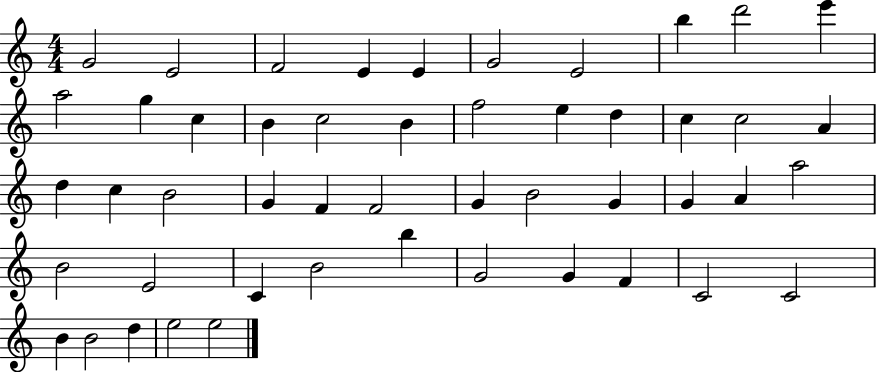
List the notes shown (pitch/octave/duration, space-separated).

G4/h E4/h F4/h E4/q E4/q G4/h E4/h B5/q D6/h E6/q A5/h G5/q C5/q B4/q C5/h B4/q F5/h E5/q D5/q C5/q C5/h A4/q D5/q C5/q B4/h G4/q F4/q F4/h G4/q B4/h G4/q G4/q A4/q A5/h B4/h E4/h C4/q B4/h B5/q G4/h G4/q F4/q C4/h C4/h B4/q B4/h D5/q E5/h E5/h